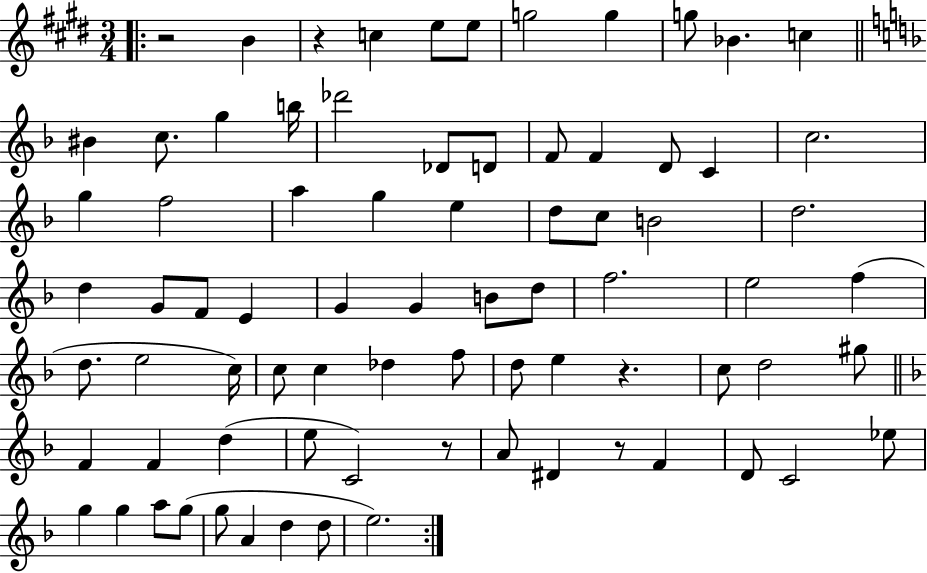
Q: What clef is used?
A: treble